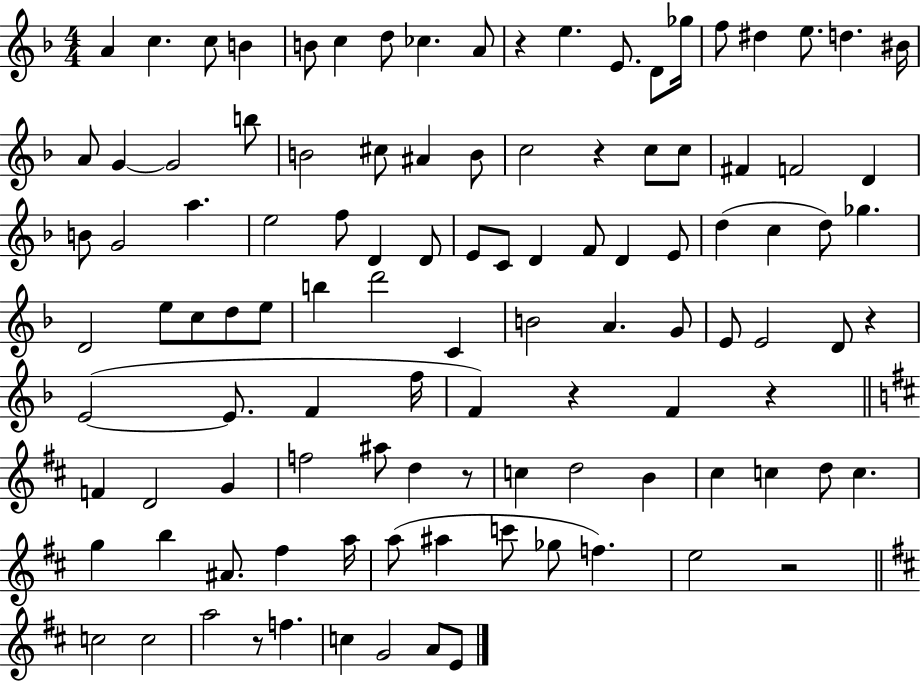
{
  \clef treble
  \numericTimeSignature
  \time 4/4
  \key f \major
  a'4 c''4. c''8 b'4 | b'8 c''4 d''8 ces''4. a'8 | r4 e''4. e'8. d'8 ges''16 | f''8 dis''4 e''8. d''4. bis'16 | \break a'8 g'4~ g'2 b''8 | b'2 cis''8 ais'4 b'8 | c''2 r4 c''8 c''8 | fis'4 f'2 d'4 | \break b'8 g'2 a''4. | e''2 f''8 d'4 d'8 | e'8 c'8 d'4 f'8 d'4 e'8 | d''4( c''4 d''8) ges''4. | \break d'2 e''8 c''8 d''8 e''8 | b''4 d'''2 c'4 | b'2 a'4. g'8 | e'8 e'2 d'8 r4 | \break e'2~( e'8. f'4 f''16 | f'4) r4 f'4 r4 | \bar "||" \break \key d \major f'4 d'2 g'4 | f''2 ais''8 d''4 r8 | c''4 d''2 b'4 | cis''4 c''4 d''8 c''4. | \break g''4 b''4 ais'8. fis''4 a''16 | a''8( ais''4 c'''8 ges''8 f''4.) | e''2 r2 | \bar "||" \break \key b \minor c''2 c''2 | a''2 r8 f''4. | c''4 g'2 a'8 e'8 | \bar "|."
}